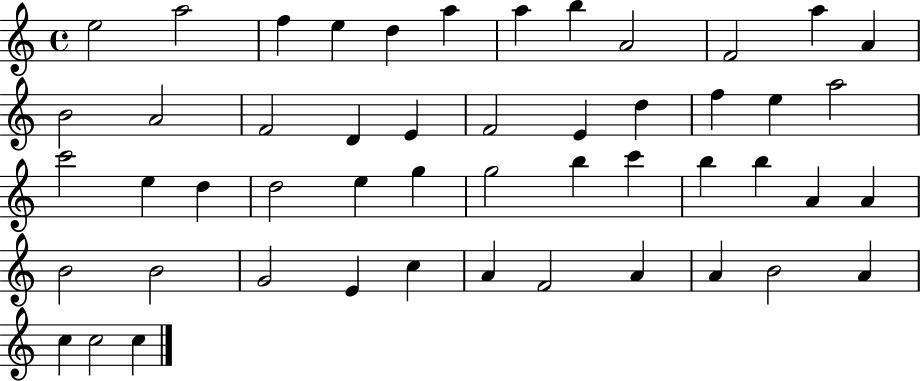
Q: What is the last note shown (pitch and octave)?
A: C5